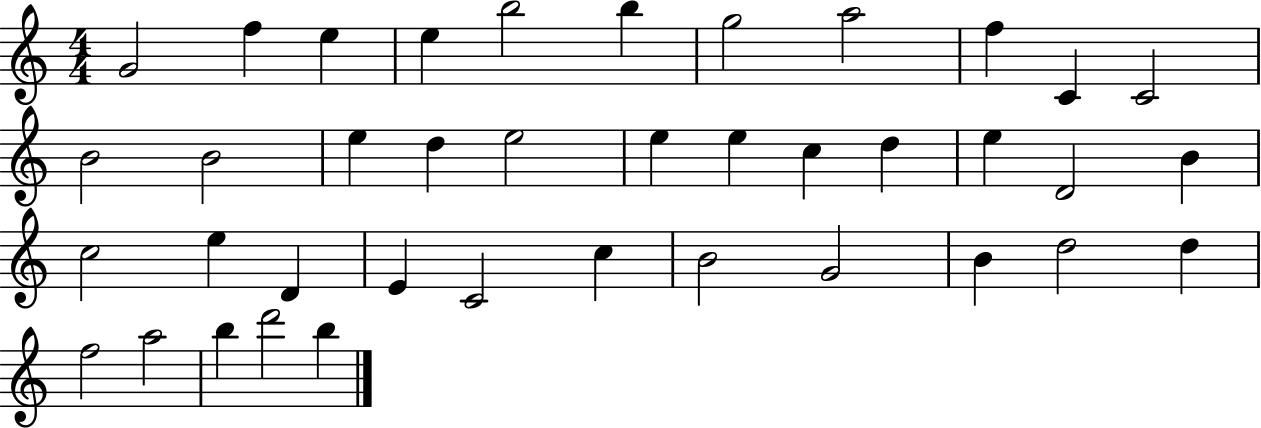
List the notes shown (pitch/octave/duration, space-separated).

G4/h F5/q E5/q E5/q B5/h B5/q G5/h A5/h F5/q C4/q C4/h B4/h B4/h E5/q D5/q E5/h E5/q E5/q C5/q D5/q E5/q D4/h B4/q C5/h E5/q D4/q E4/q C4/h C5/q B4/h G4/h B4/q D5/h D5/q F5/h A5/h B5/q D6/h B5/q